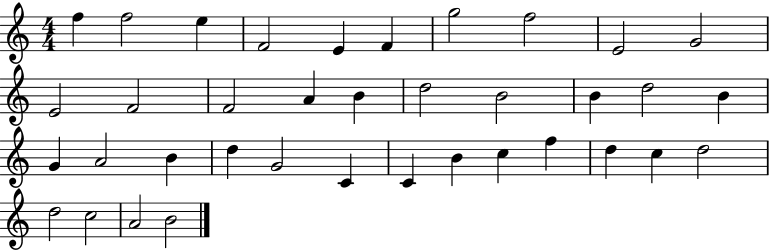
F5/q F5/h E5/q F4/h E4/q F4/q G5/h F5/h E4/h G4/h E4/h F4/h F4/h A4/q B4/q D5/h B4/h B4/q D5/h B4/q G4/q A4/h B4/q D5/q G4/h C4/q C4/q B4/q C5/q F5/q D5/q C5/q D5/h D5/h C5/h A4/h B4/h